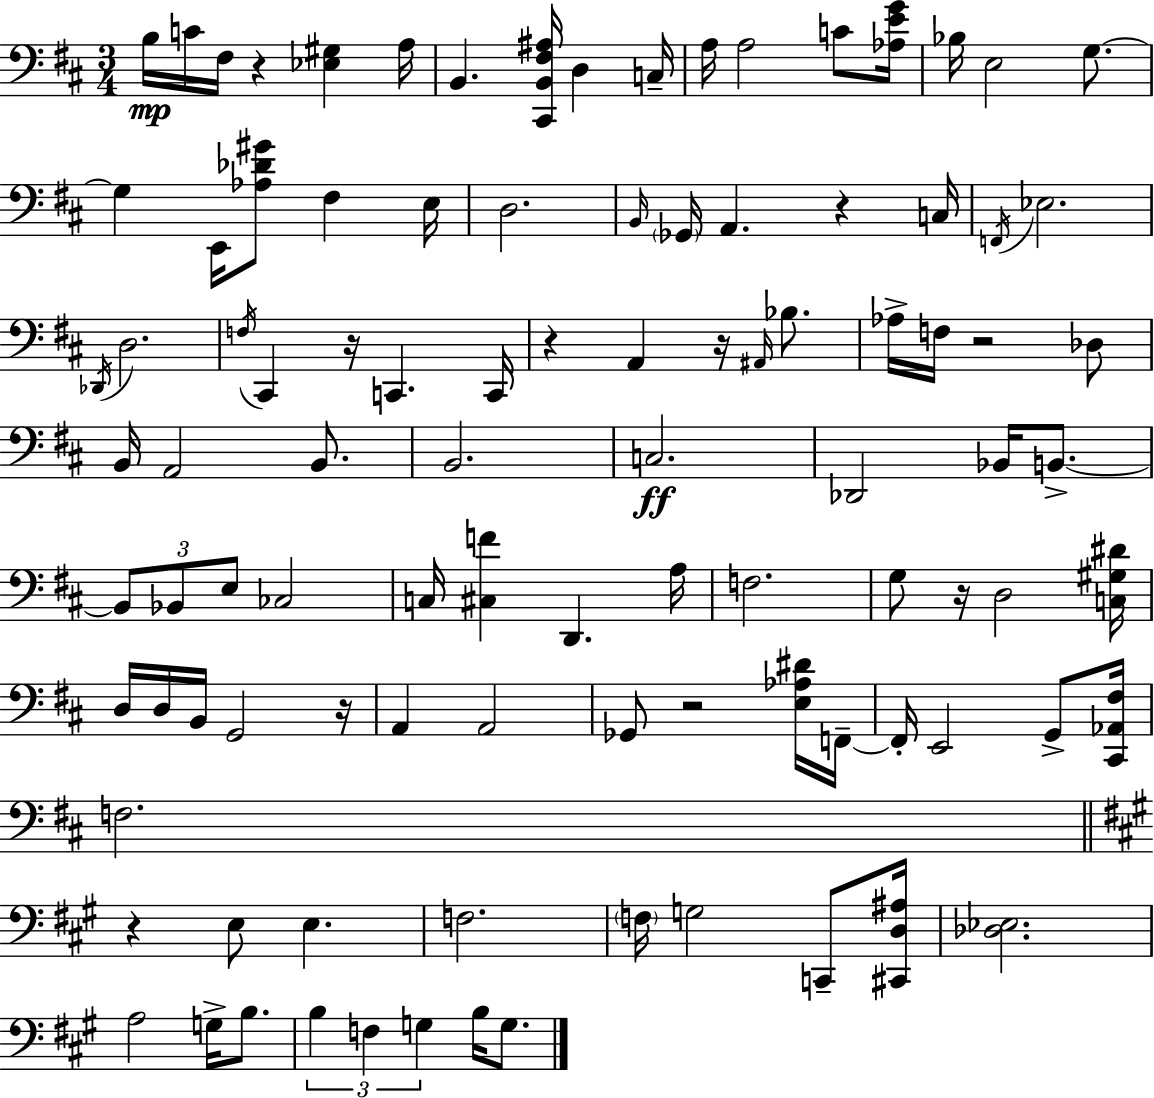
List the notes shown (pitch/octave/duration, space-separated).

B3/s C4/s F#3/s R/q [Eb3,G#3]/q A3/s B2/q. [C#2,B2,F#3,A#3]/s D3/q C3/s A3/s A3/h C4/e [Ab3,E4,G4]/s Bb3/s E3/h G3/e. G3/q E2/s [Ab3,Db4,G#4]/e F#3/q E3/s D3/h. {B2/s} Gb2/s A2/q. R/q C3/s {F2/s} Eb3/h. {Db2/s} D3/h. {F3/s} C#2/q R/s C2/q. C2/s R/q A2/q R/s {A#2/s} Bb3/e. Ab3/s F3/s R/h Db3/e B2/s A2/h B2/e. B2/h. C3/h. Db2/h Bb2/s B2/e. 3(B2/e Bb2/e E3/e) Cb3/h C3/s [C#3,F4]/q D2/q. A3/s F3/h. G3/e R/s D3/h [C3,G#3,D#4]/s D3/s D3/s B2/s G2/h R/s A2/q A2/h Gb2/e R/h [E3,Ab3,D#4]/s F2/s F2/s E2/h G2/e [C#2,Ab2,F#3]/s F3/h. R/q E3/e E3/q. F3/h. F3/s G3/h C2/e [C#2,D3,A#3]/s [Db3,Eb3]/h. A3/h G3/s B3/e. 3(B3/q F3/q G3/q) B3/s G3/e.